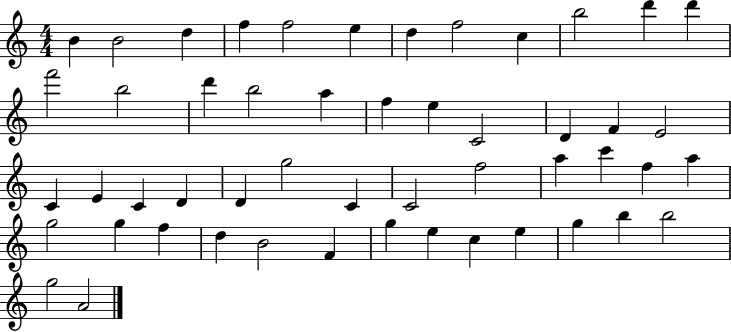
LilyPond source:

{
  \clef treble
  \numericTimeSignature
  \time 4/4
  \key c \major
  b'4 b'2 d''4 | f''4 f''2 e''4 | d''4 f''2 c''4 | b''2 d'''4 d'''4 | \break f'''2 b''2 | d'''4 b''2 a''4 | f''4 e''4 c'2 | d'4 f'4 e'2 | \break c'4 e'4 c'4 d'4 | d'4 g''2 c'4 | c'2 f''2 | a''4 c'''4 f''4 a''4 | \break g''2 g''4 f''4 | d''4 b'2 f'4 | g''4 e''4 c''4 e''4 | g''4 b''4 b''2 | \break g''2 a'2 | \bar "|."
}